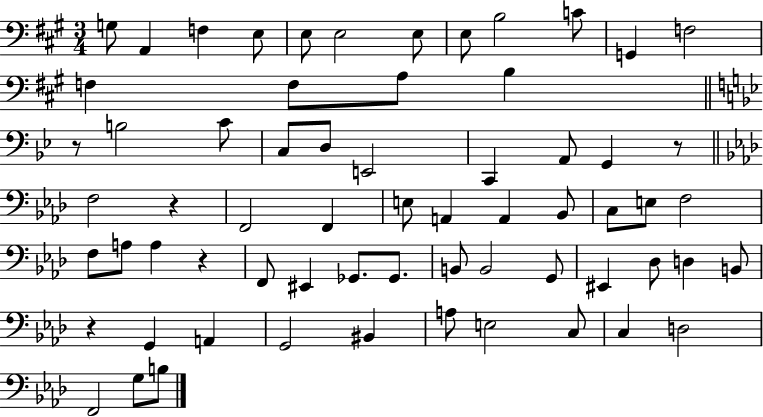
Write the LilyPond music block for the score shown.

{
  \clef bass
  \numericTimeSignature
  \time 3/4
  \key a \major
  g8 a,4 f4 e8 | e8 e2 e8 | e8 b2 c'8 | g,4 f2 | \break f4 f8 a8 b4 | \bar "||" \break \key bes \major r8 b2 c'8 | c8 d8 e,2 | c,4 a,8 g,4 r8 | \bar "||" \break \key aes \major f2 r4 | f,2 f,4 | e8 a,4 a,4 bes,8 | c8 e8 f2 | \break f8 a8 a4 r4 | f,8 eis,4 ges,8. ges,8. | b,8 b,2 g,8 | eis,4 des8 d4 b,8 | \break r4 g,4 a,4 | g,2 bis,4 | a8 e2 c8 | c4 d2 | \break f,2 g8 b8 | \bar "|."
}